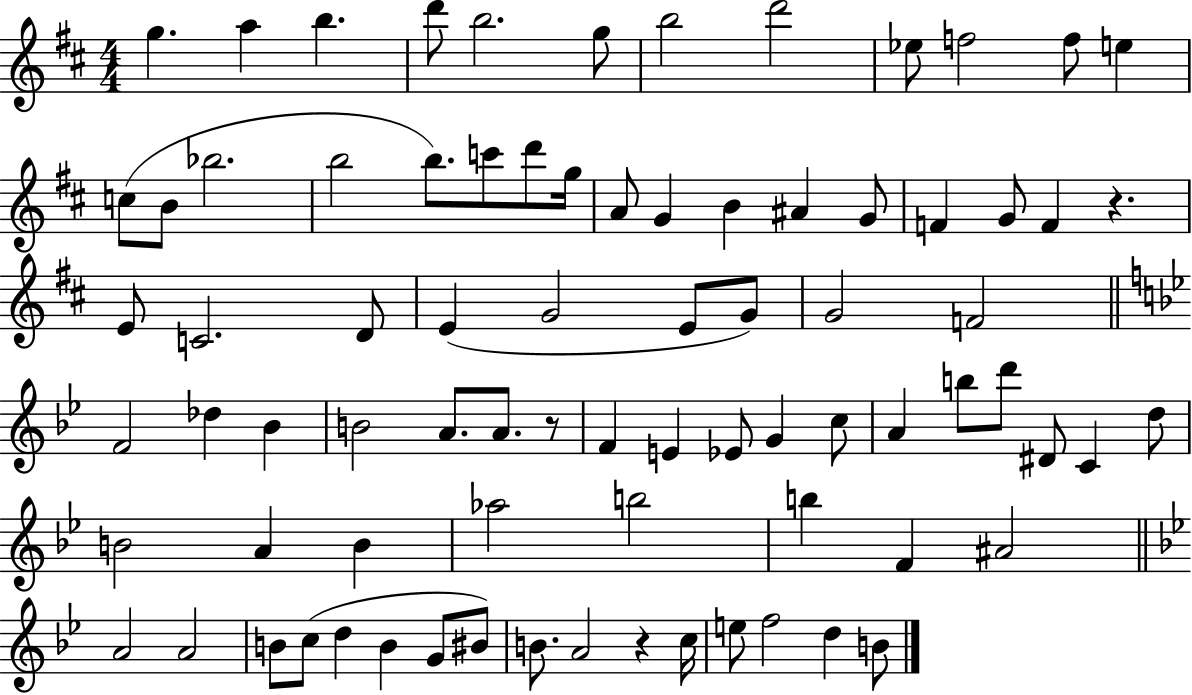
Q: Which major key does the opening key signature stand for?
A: D major